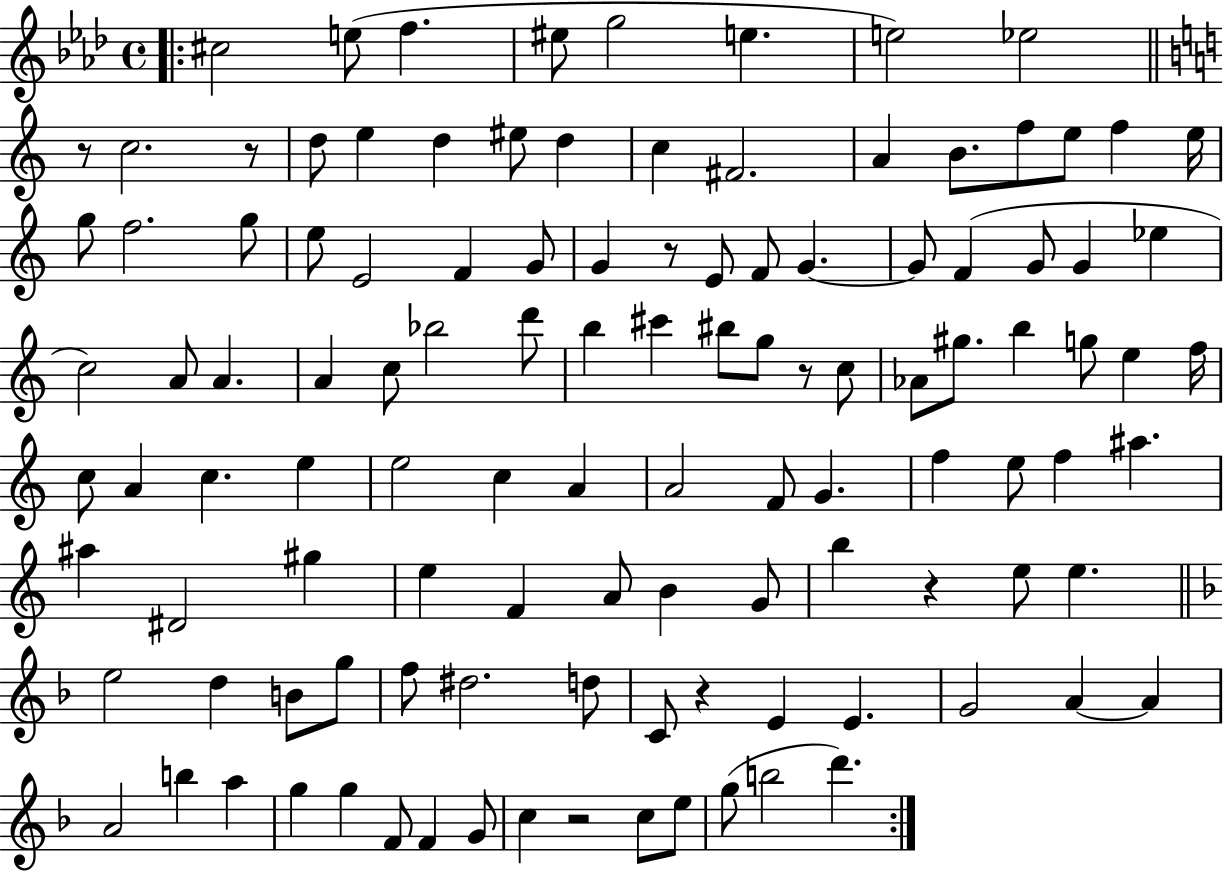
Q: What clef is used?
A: treble